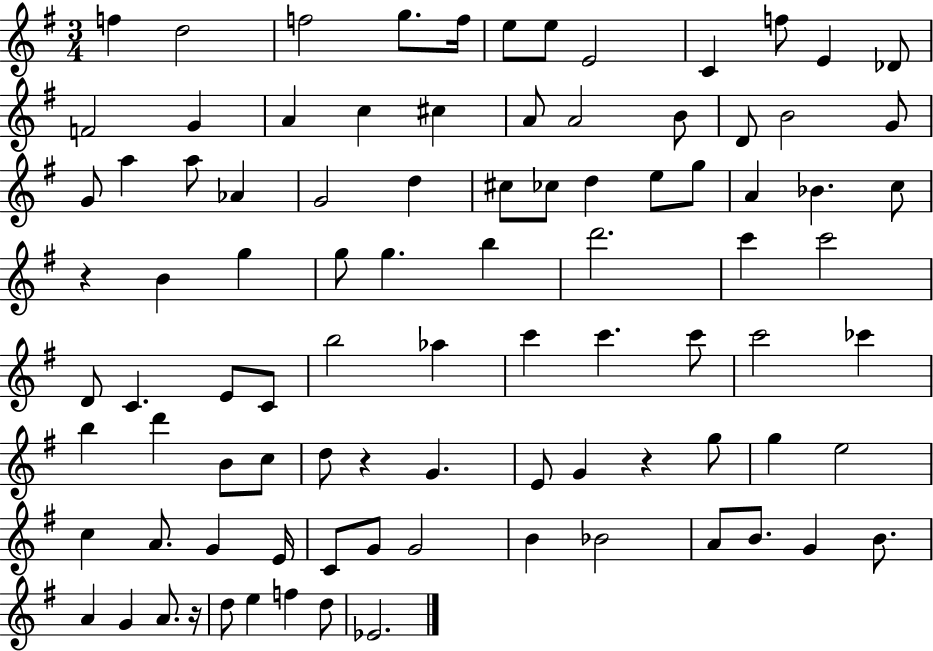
{
  \clef treble
  \numericTimeSignature
  \time 3/4
  \key g \major
  f''4 d''2 | f''2 g''8. f''16 | e''8 e''8 e'2 | c'4 f''8 e'4 des'8 | \break f'2 g'4 | a'4 c''4 cis''4 | a'8 a'2 b'8 | d'8 b'2 g'8 | \break g'8 a''4 a''8 aes'4 | g'2 d''4 | cis''8 ces''8 d''4 e''8 g''8 | a'4 bes'4. c''8 | \break r4 b'4 g''4 | g''8 g''4. b''4 | d'''2. | c'''4 c'''2 | \break d'8 c'4. e'8 c'8 | b''2 aes''4 | c'''4 c'''4. c'''8 | c'''2 ces'''4 | \break b''4 d'''4 b'8 c''8 | d''8 r4 g'4. | e'8 g'4 r4 g''8 | g''4 e''2 | \break c''4 a'8. g'4 e'16 | c'8 g'8 g'2 | b'4 bes'2 | a'8 b'8. g'4 b'8. | \break a'4 g'4 a'8. r16 | d''8 e''4 f''4 d''8 | ees'2. | \bar "|."
}